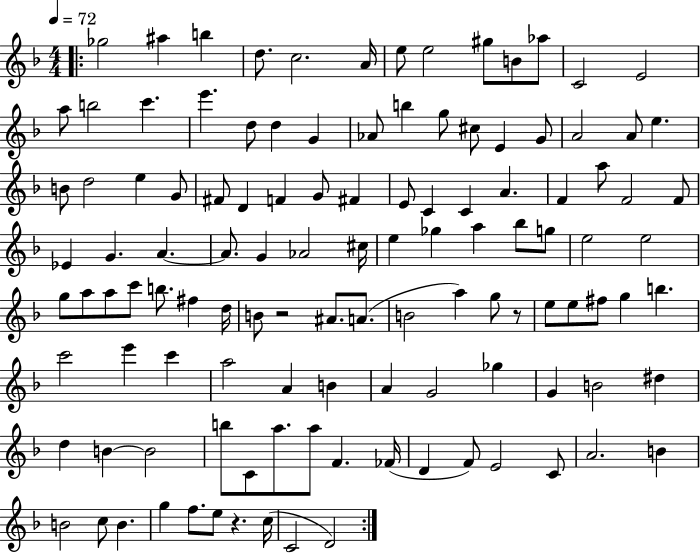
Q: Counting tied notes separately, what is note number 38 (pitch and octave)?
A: F#4